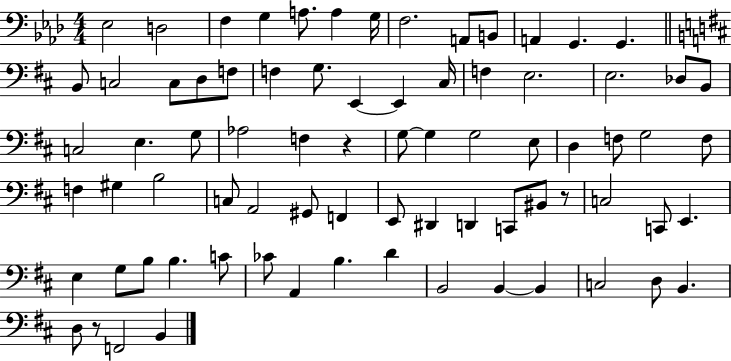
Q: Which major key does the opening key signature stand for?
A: Ab major